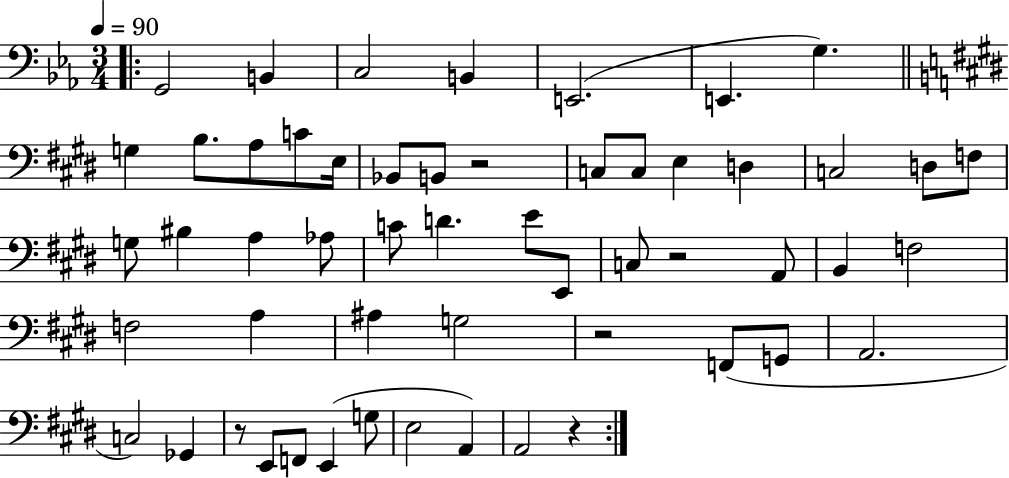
X:1
T:
M:3/4
L:1/8
Q:1/4=90
K:Eb clef=bass
|: G,,4 =B,,2 | C,4 =B,,2 | (=E,,6 | =E,,3 G,3) ||
K:E clef=bass
=G,2 B,3/2 A, =C E,/2 | _B,, =B,, z4 | =C, =C, E,2 =D,2 | =C,4 =D, =F, |
=G, ^B,2 A,2 _A, | =C =D3 E E,, | =C, z4 A,, | B,,2 =F,4 |
=F,4 A,2 | ^A,2 =G,4 | z4 (=F,, =G,, | A,,6 |
=C,4) _G,,2 | z E,, =F,, (E,,2 =G, | E,4 A,,2) | A,,4 z2 :|